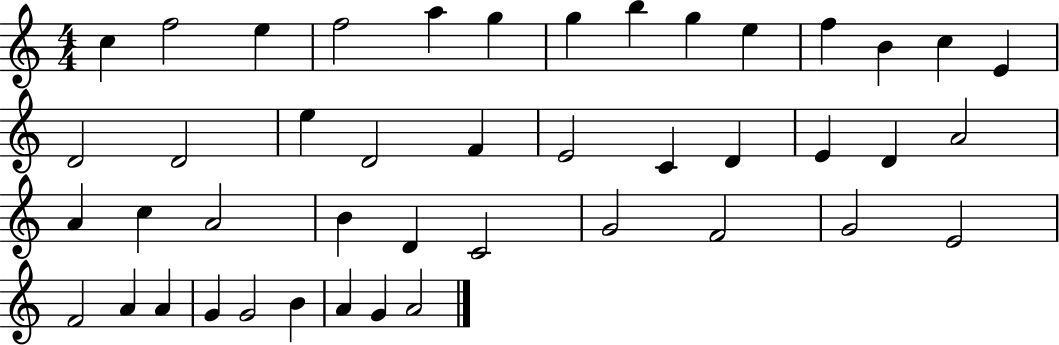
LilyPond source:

{
  \clef treble
  \numericTimeSignature
  \time 4/4
  \key c \major
  c''4 f''2 e''4 | f''2 a''4 g''4 | g''4 b''4 g''4 e''4 | f''4 b'4 c''4 e'4 | \break d'2 d'2 | e''4 d'2 f'4 | e'2 c'4 d'4 | e'4 d'4 a'2 | \break a'4 c''4 a'2 | b'4 d'4 c'2 | g'2 f'2 | g'2 e'2 | \break f'2 a'4 a'4 | g'4 g'2 b'4 | a'4 g'4 a'2 | \bar "|."
}